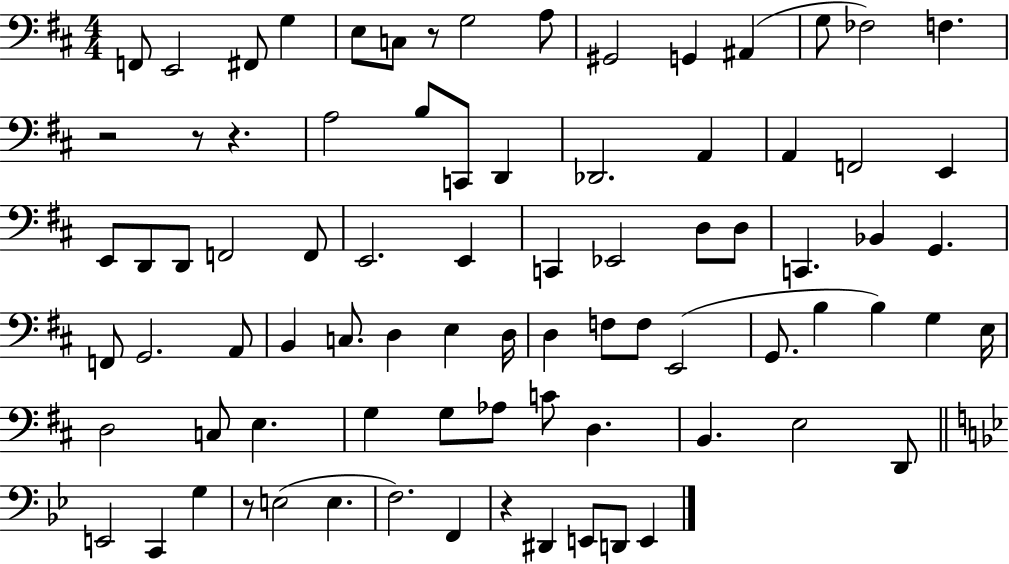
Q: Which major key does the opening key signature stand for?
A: D major